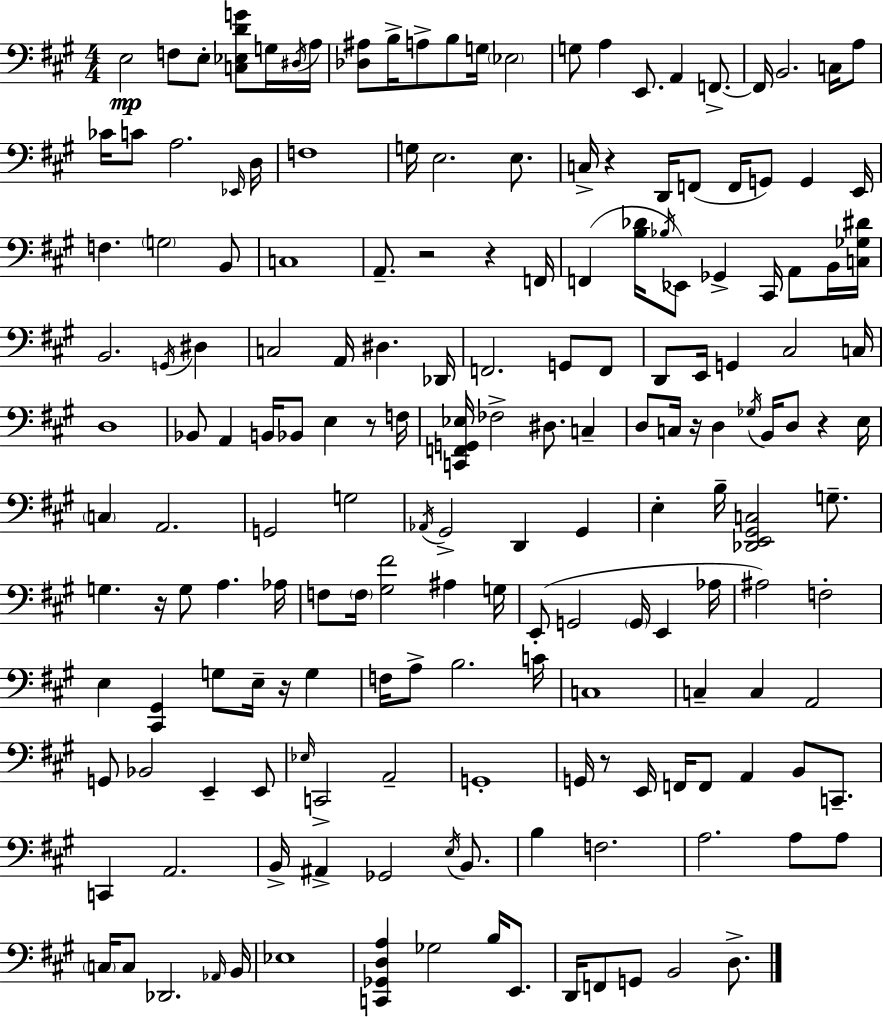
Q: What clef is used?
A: bass